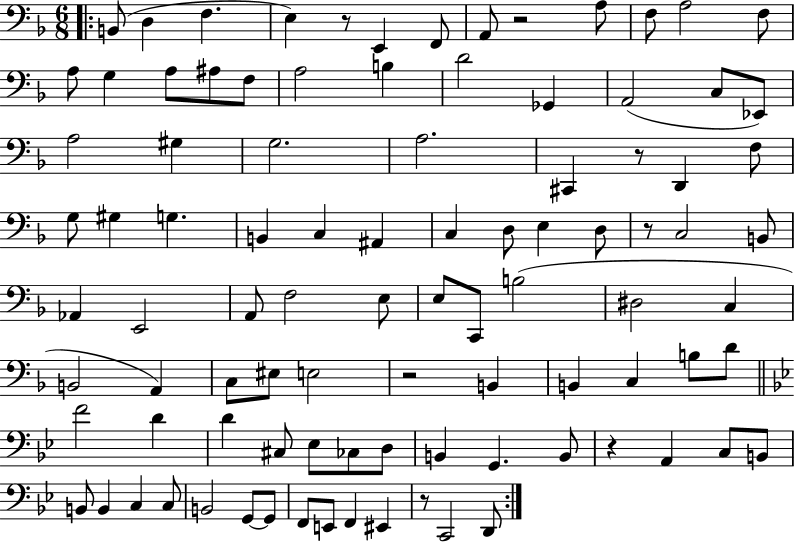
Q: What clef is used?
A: bass